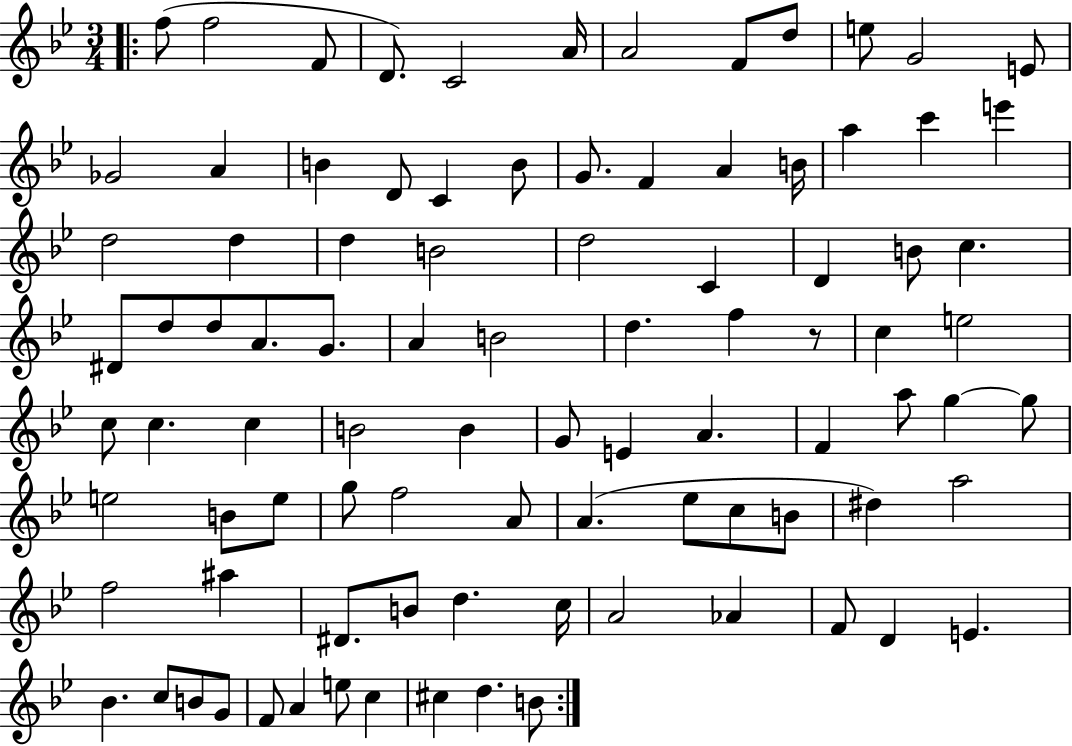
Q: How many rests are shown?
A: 1